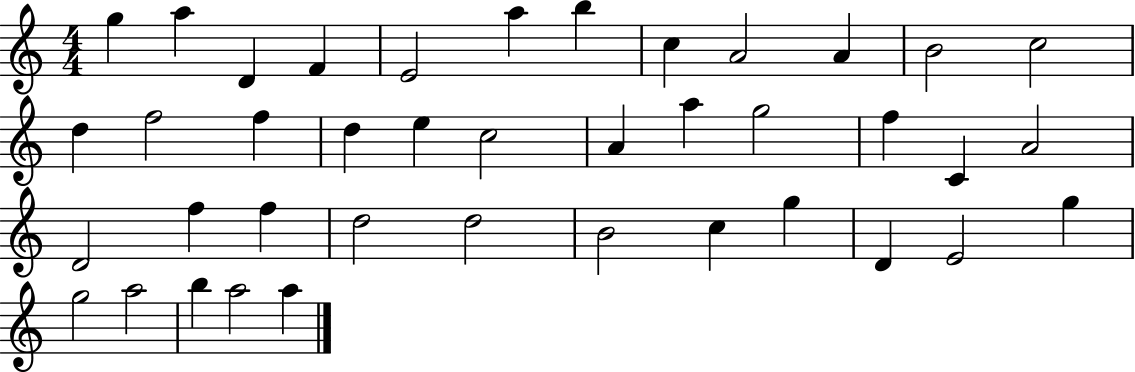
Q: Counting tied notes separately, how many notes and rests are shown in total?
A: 40